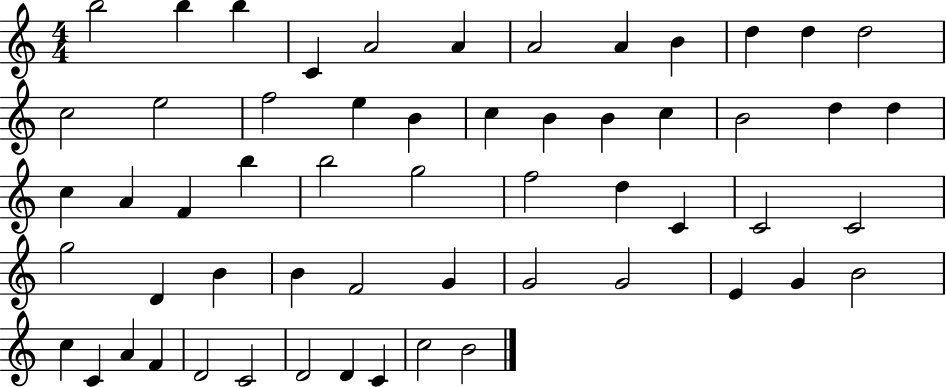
B5/h B5/q B5/q C4/q A4/h A4/q A4/h A4/q B4/q D5/q D5/q D5/h C5/h E5/h F5/h E5/q B4/q C5/q B4/q B4/q C5/q B4/h D5/q D5/q C5/q A4/q F4/q B5/q B5/h G5/h F5/h D5/q C4/q C4/h C4/h G5/h D4/q B4/q B4/q F4/h G4/q G4/h G4/h E4/q G4/q B4/h C5/q C4/q A4/q F4/q D4/h C4/h D4/h D4/q C4/q C5/h B4/h